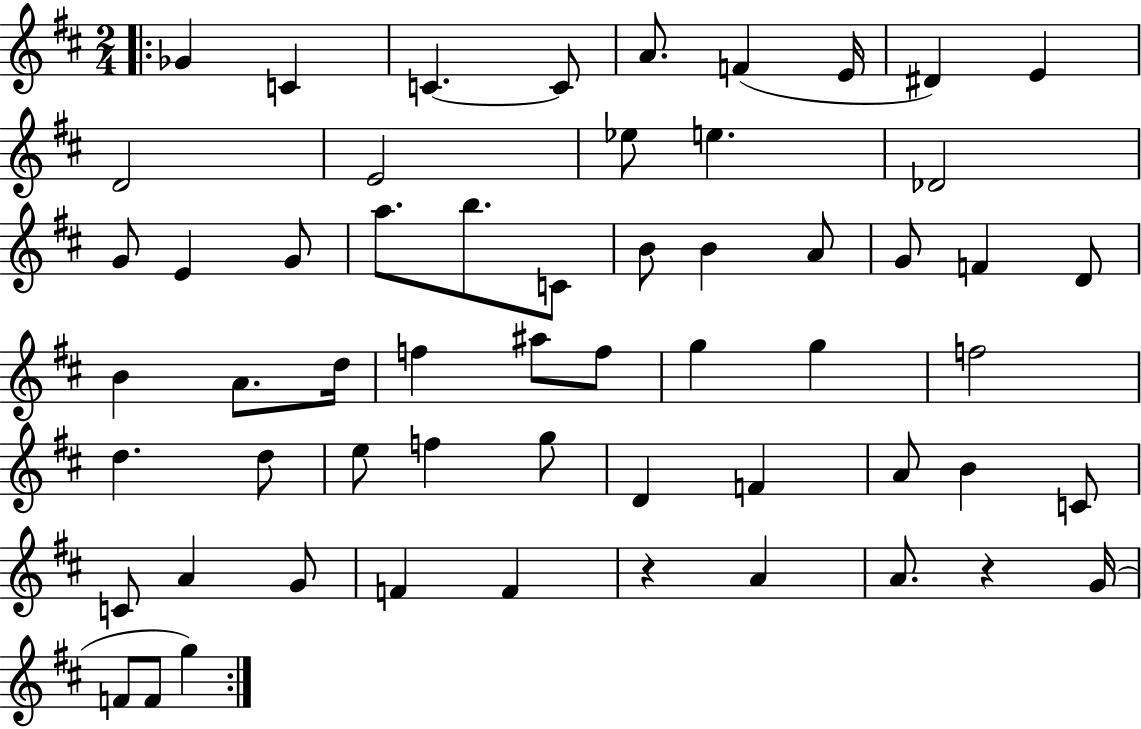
X:1
T:
M:2/4
L:1/8
K:D
|: _G2 =C2 | =C3- =C | A3/2 (=F2 E/2 | ^D2) E2 |
D4 | E4 | _e =e3 | _D4 |
G E2 G | a3/2 b3/2 =C | B B2 A | G =F2 D |
B2 A3/2 d/2 | =f2 ^a =f | g2 g2 | =f4 |
d3 d | e =f2 g | D2 =F2 | A B2 =C |
=C A2 G | =F2 =F2 | z2 A2 | A3/2 z2 (G/2 |
=F =F g2) :|